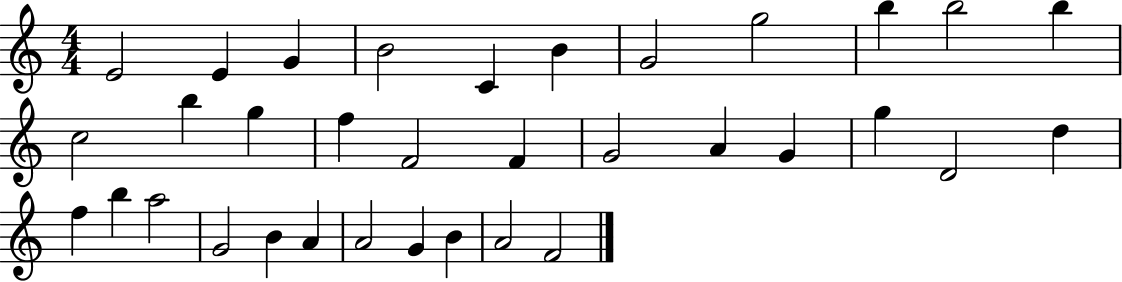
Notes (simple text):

E4/h E4/q G4/q B4/h C4/q B4/q G4/h G5/h B5/q B5/h B5/q C5/h B5/q G5/q F5/q F4/h F4/q G4/h A4/q G4/q G5/q D4/h D5/q F5/q B5/q A5/h G4/h B4/q A4/q A4/h G4/q B4/q A4/h F4/h